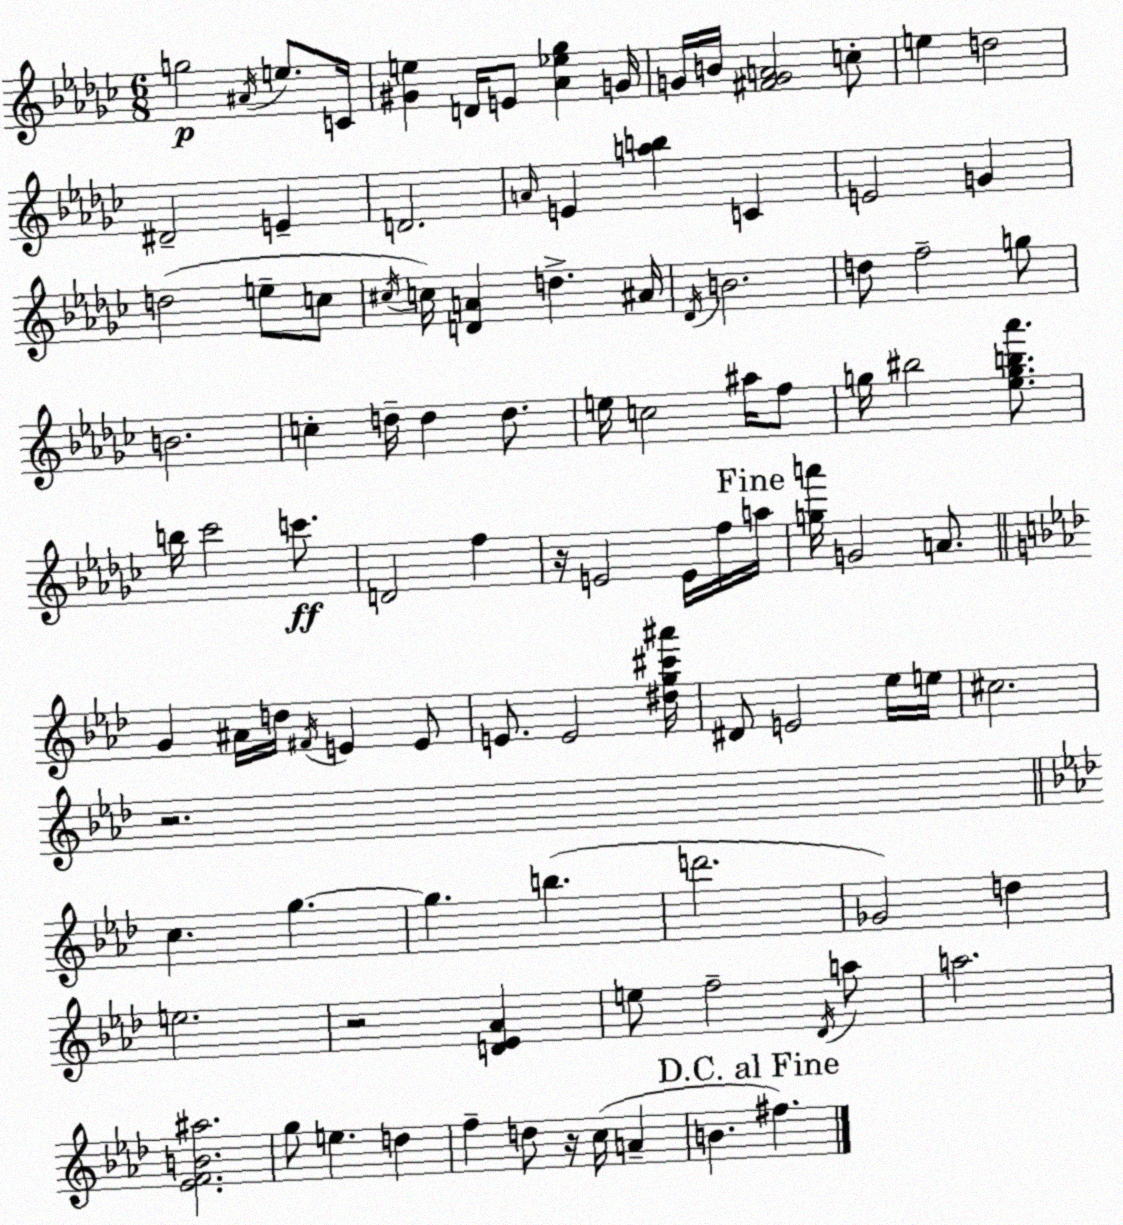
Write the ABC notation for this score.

X:1
T:
M:6/8
L:1/8
K:Ebm
!p!=g4 {/^A/2} =e3/2 =C/2 | [^G=e]2 =D/2 =E [A_e_g]2 =G/2 | =G/2 =B/2 [^F=G=A]4 .=c | =e2 =d4 |
!tenuto!^D4 !tenuto!=E2 | =D6 | {=A/2} =E2 [=a=b]2 =C2 | =E4 =G2 |
(=d4 !tenuto!=e =c | {/^c/2} =c/2) [=D=A]2 !accent!=d3 ^A/2 | {/D/2} =B6 | =d !tenuto!f4 =g |
=B6 | .=c2 !tenuto!=d/2 =d2 =d3/2 | =e/2 =c4 ^a/2 f | =g/2 ^b4 [e=g=ba']3/2 |
=b/2 c'4 !ff!=c'3/2 | =D4 f2 | z/2 =E4 =E/2 f/2 =a/2 "^Fine"| [=g=a']/2 =G4 =A3/2 ||
K:Fm
G2 ^A/2 =d/2 {/^F/2} =E2 =E | =E3/2 =E4 [^dg^c'^a']/2 | ^D =E4 _e/2 =e/2 | ^c6 |
z6 ||
K:Ab
c3 g3- | g3 (=b3 | =d'6 | _G4) =d2 |
=e6 | z4 [=DEA]2 | =e !tenuto!f4 {/D/2} =a | =a6 |
[EF=B^a]6 | g =e3 =d2 | !tenuto!f2 =d z/2 (c/2 !tenuto!=A2 | =B3 ^f3) "^D.C. al Fine"|]